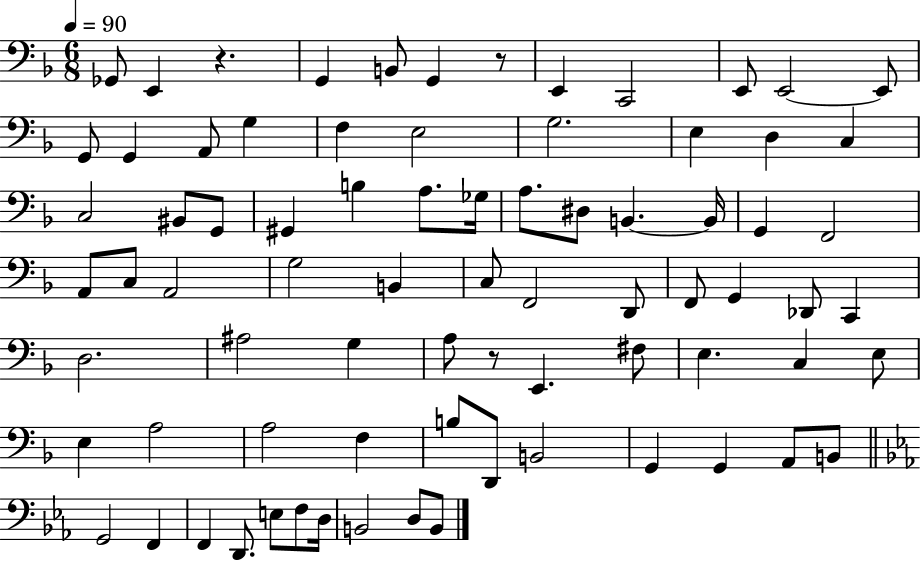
Gb2/e E2/q R/q. G2/q B2/e G2/q R/e E2/q C2/h E2/e E2/h E2/e G2/e G2/q A2/e G3/q F3/q E3/h G3/h. E3/q D3/q C3/q C3/h B#2/e G2/e G#2/q B3/q A3/e. Gb3/s A3/e. D#3/e B2/q. B2/s G2/q F2/h A2/e C3/e A2/h G3/h B2/q C3/e F2/h D2/e F2/e G2/q Db2/e C2/q D3/h. A#3/h G3/q A3/e R/e E2/q. F#3/e E3/q. C3/q E3/e E3/q A3/h A3/h F3/q B3/e D2/e B2/h G2/q G2/q A2/e B2/e G2/h F2/q F2/q D2/e. E3/e F3/e D3/s B2/h D3/e B2/e